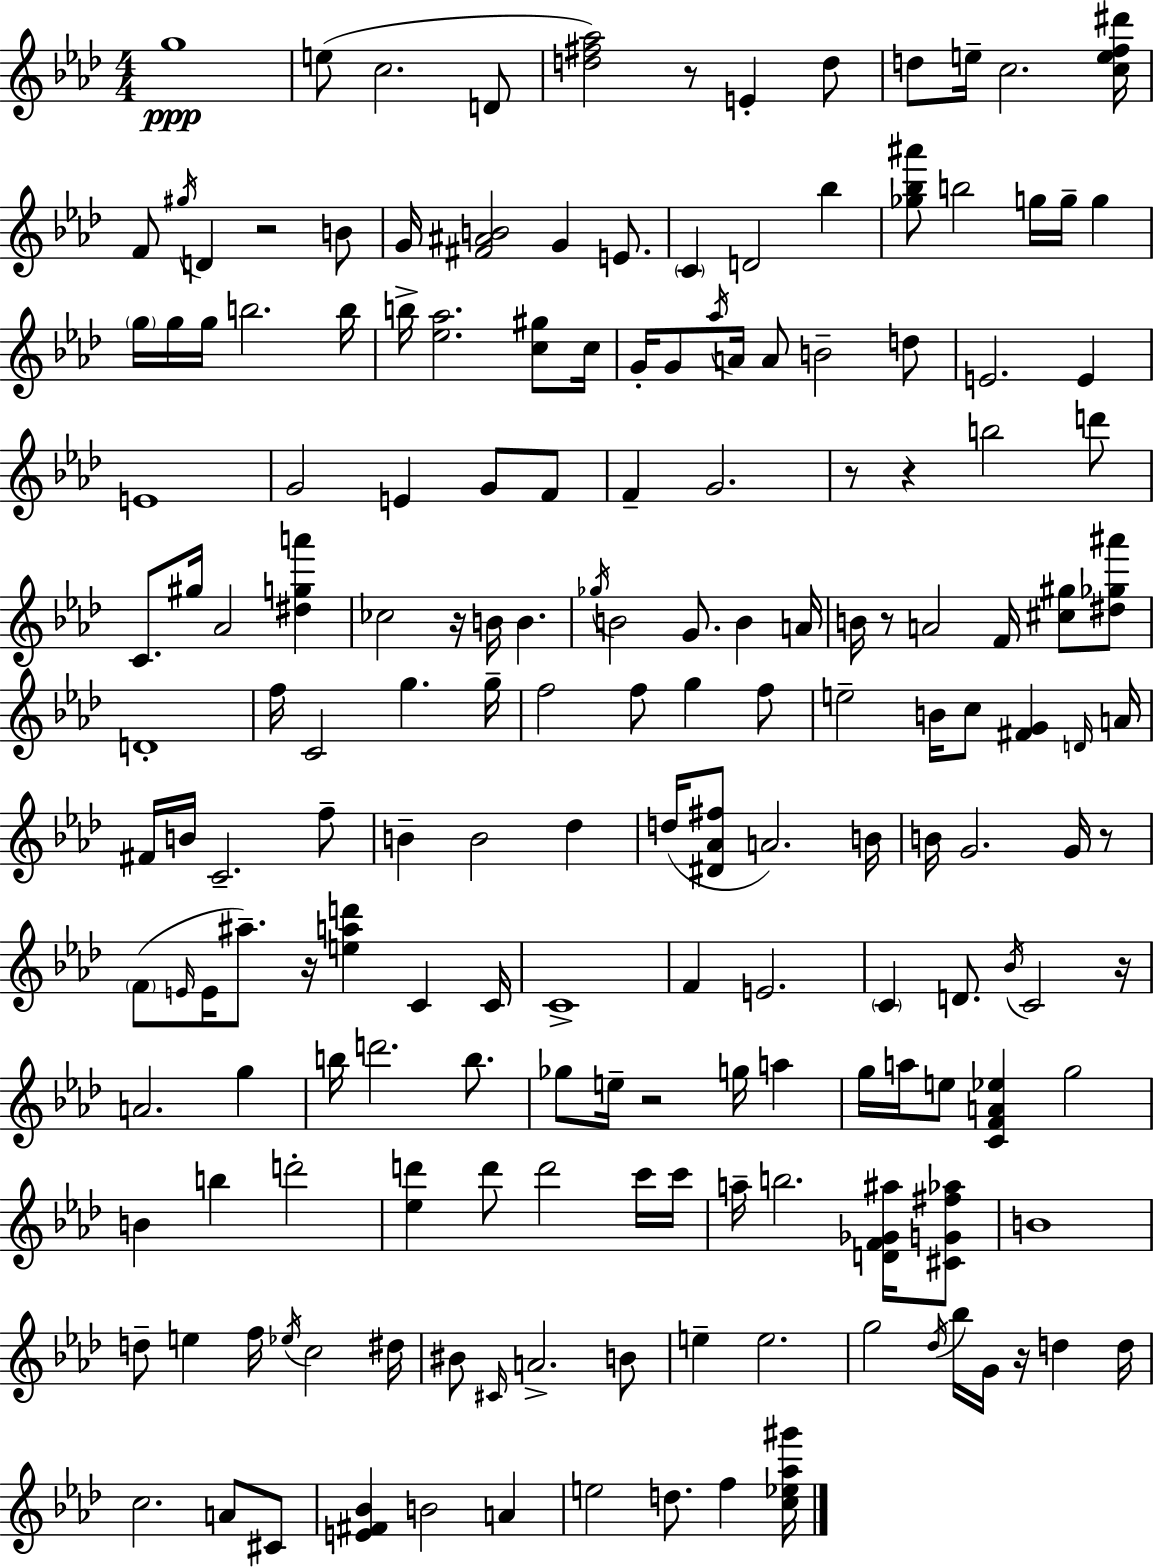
{
  \clef treble
  \numericTimeSignature
  \time 4/4
  \key f \minor
  g''1\ppp | e''8( c''2. d'8 | <d'' fis'' aes''>2) r8 e'4-. d''8 | d''8 e''16-- c''2. <c'' e'' f'' dis'''>16 | \break f'8 \acciaccatura { gis''16 } d'4 r2 b'8 | g'16 <fis' ais' b'>2 g'4 e'8. | \parenthesize c'4 d'2 bes''4 | <ges'' bes'' ais'''>8 b''2 g''16 g''16-- g''4 | \break \parenthesize g''16 g''16 g''16 b''2. b''16 | b''16-> <ees'' aes''>2. <c'' gis''>8 c''16 | g'16-. g'8 \acciaccatura { aes''16 } a'16 a'8 b'2-- d''8 | e'2. e'4 | \break e'1 | g'2 e'4 g'8 f'8 | f'4-- g'2. | r8 r4 b''2 d'''8 | \break c'8. gis''16 aes'2 <dis'' g'' a'''>4 | ces''2 r16 b'16 b'4. | \acciaccatura { ges''16 } b'2 g'8. b'4 a'16 | b'16 r8 a'2 f'16 <cis'' gis''>8 <dis'' ges'' ais'''>8 | \break d'1-. | f''16 c'2 g''4. g''16-- | f''2 f''8 g''4 f''8 | e''2-- b'16 c''8 <fis' g'>4 \grace { d'16 } a'16 | \break fis'16 b'16 c'2.-- f''8-- | b'4-- b'2 des''4 | d''16( <dis' aes' fis''>8 a'2.) b'16 | b'16 g'2. g'16 r8 | \break \parenthesize f'8( \grace { e'16 } e'16 ais''8.--) r16 <e'' a'' d'''>4 c'4 c'16 | c'1-> | f'4 e'2. | \parenthesize c'4 d'8. \acciaccatura { bes'16 } c'2 r16 | \break a'2. g''4 | b''16 d'''2. b''8. | ges''8 e''16-- r2 g''16 a''4 | g''16 a''16 e''8 <c' f' a' ees''>4 g''2 | \break b'4 b''4 d'''2-. | <ees'' d'''>4 d'''8 d'''2 c'''16 c'''16 | a''16-- b''2. <d' f' ges' ais''>16 <cis' g' fis'' aes''>8 | b'1 | \break d''8-- e''4 f''16 \acciaccatura { ees''16 } c''2 dis''16 | bis'8 \grace { cis'16 } a'2.-> b'8 | e''4-- e''2. | g''2 \acciaccatura { des''16 } bes''16 g'16 r16 d''4 d''16 | \break c''2. a'8 cis'8 | <e' fis' bes'>4 b'2 a'4 | e''2 d''8. f''4 <c'' ees'' aes'' gis'''>16 | \bar "|."
}